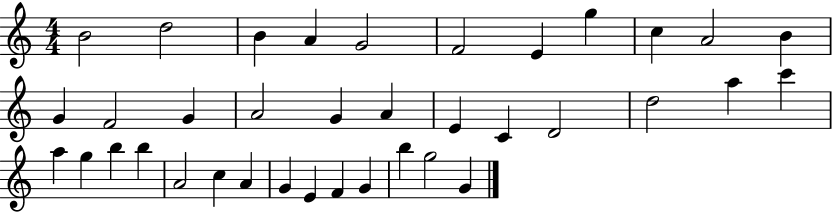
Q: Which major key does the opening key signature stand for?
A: C major